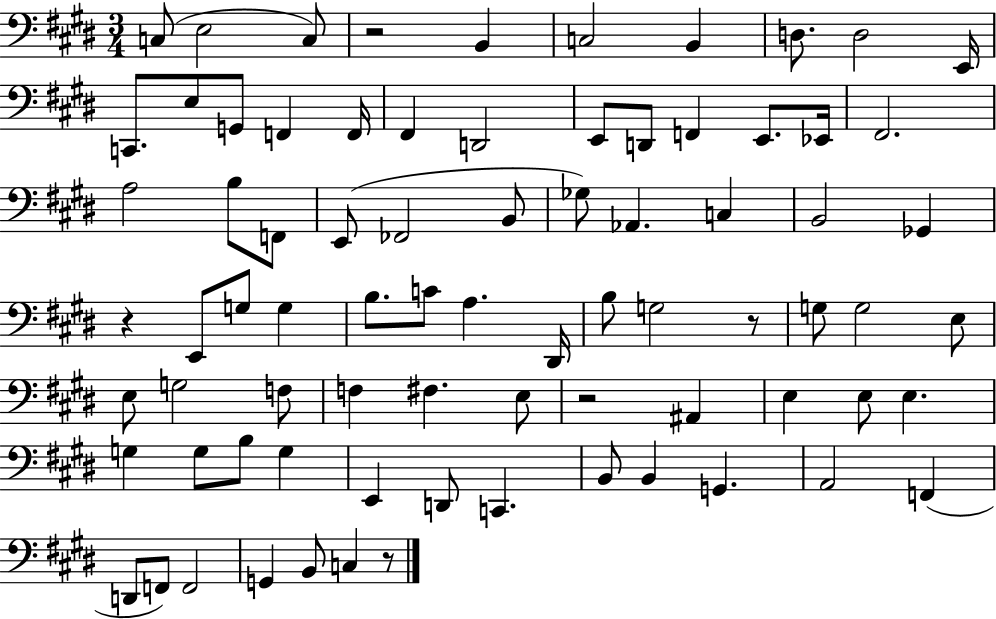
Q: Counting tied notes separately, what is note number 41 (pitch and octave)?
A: B3